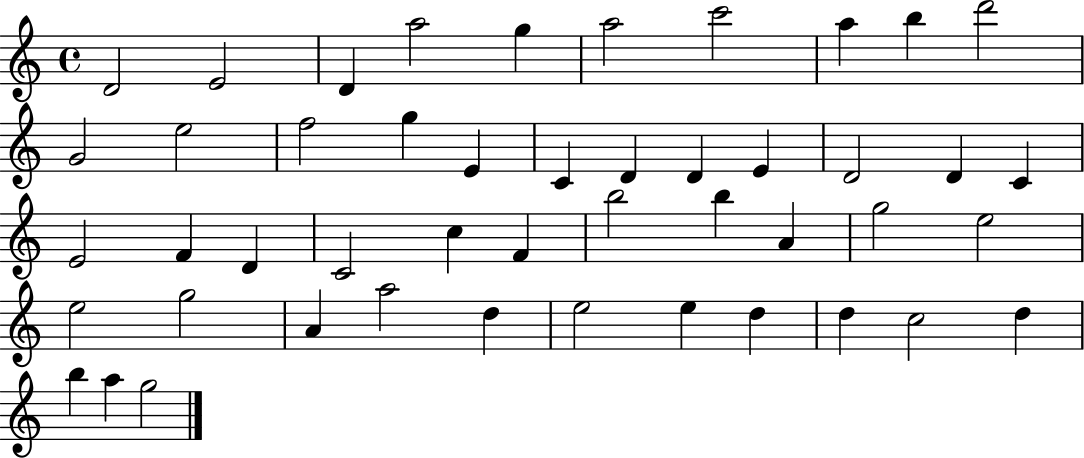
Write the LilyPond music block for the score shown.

{
  \clef treble
  \time 4/4
  \defaultTimeSignature
  \key c \major
  d'2 e'2 | d'4 a''2 g''4 | a''2 c'''2 | a''4 b''4 d'''2 | \break g'2 e''2 | f''2 g''4 e'4 | c'4 d'4 d'4 e'4 | d'2 d'4 c'4 | \break e'2 f'4 d'4 | c'2 c''4 f'4 | b''2 b''4 a'4 | g''2 e''2 | \break e''2 g''2 | a'4 a''2 d''4 | e''2 e''4 d''4 | d''4 c''2 d''4 | \break b''4 a''4 g''2 | \bar "|."
}